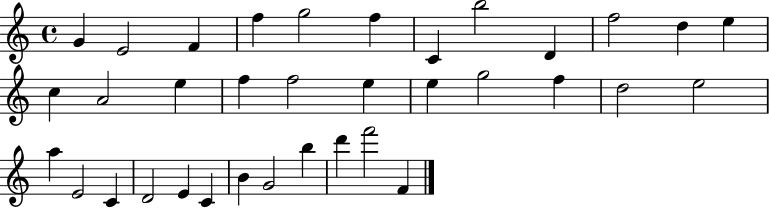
G4/q E4/h F4/q F5/q G5/h F5/q C4/q B5/h D4/q F5/h D5/q E5/q C5/q A4/h E5/q F5/q F5/h E5/q E5/q G5/h F5/q D5/h E5/h A5/q E4/h C4/q D4/h E4/q C4/q B4/q G4/h B5/q D6/q F6/h F4/q